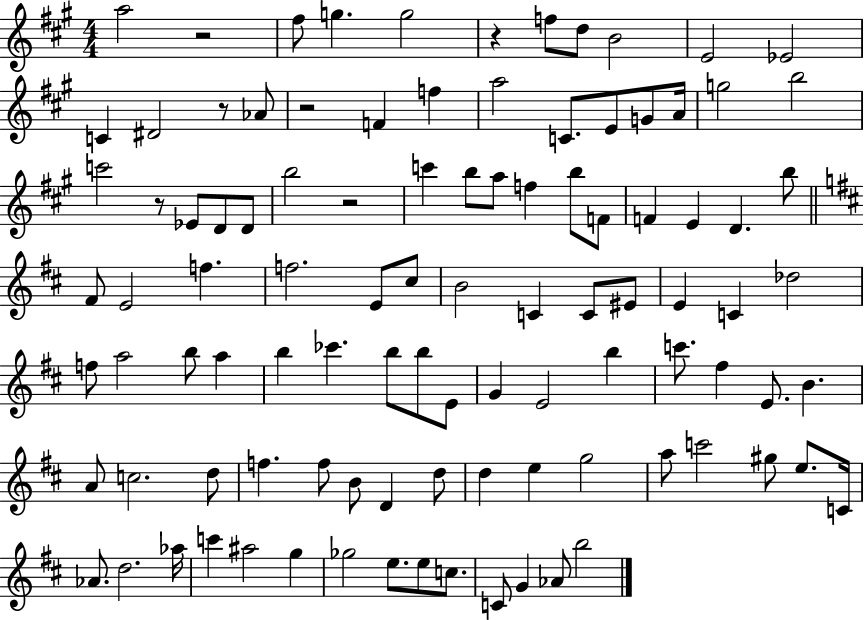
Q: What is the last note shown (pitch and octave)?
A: B5